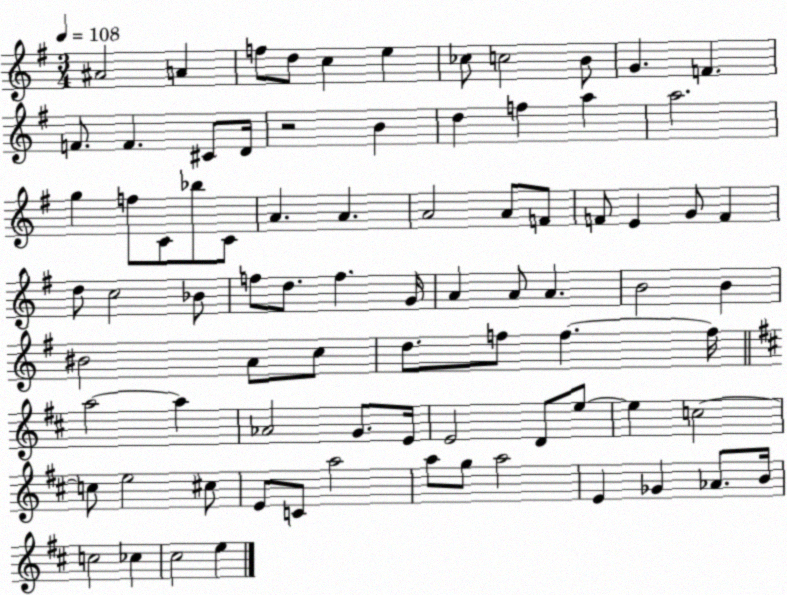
X:1
T:
M:3/4
L:1/8
Q:1/4=108
K:G
^A4 =A2 | =f d c2 e2 | _c =c4 B | G3 =F3 |
=F3/2 =F3 ^C D/2 | z4 B2 | d2 =f2 a2 | a6 |
g2 =f C _b C | A3 A3 | A4 A =F | =F E2 G =F2 |
d c4 _B | =f d3/2 =f3 G/2 | A2 A A3 | B4 B2 |
^B4 A c | d3/2 =f =f3- =f/2 ||
K:D
a4- a2 | _A4 G3/2 E/2 | E4 D e- | e2 =c4- |
=c e4 ^c | E =C a4 | a g a4 | E2 _G2 _A3/2 B/2 |
=c4 _c2 | c4 e2 |]